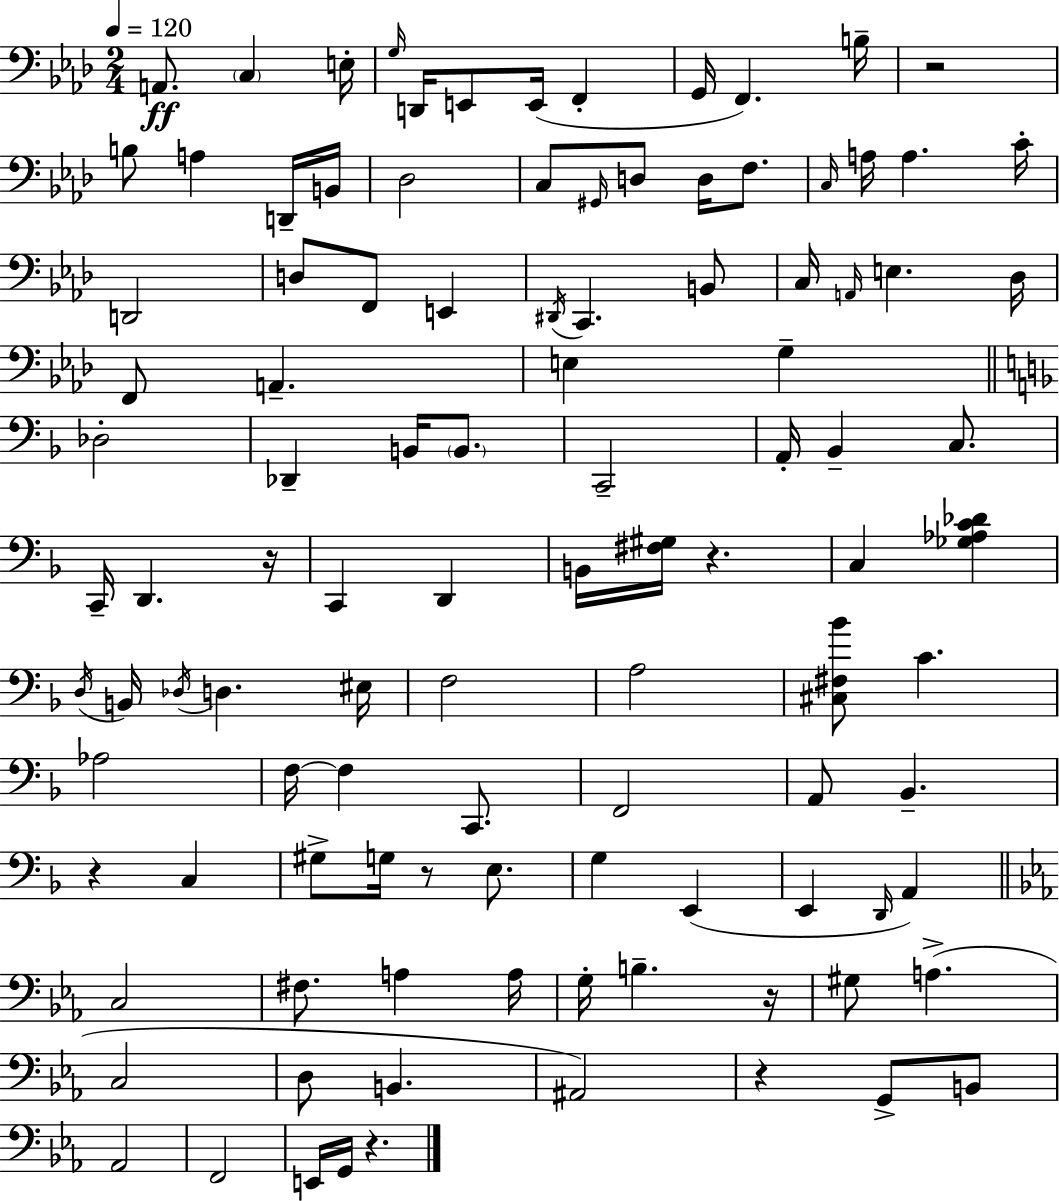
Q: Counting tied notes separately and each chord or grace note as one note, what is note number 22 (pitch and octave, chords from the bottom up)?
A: C3